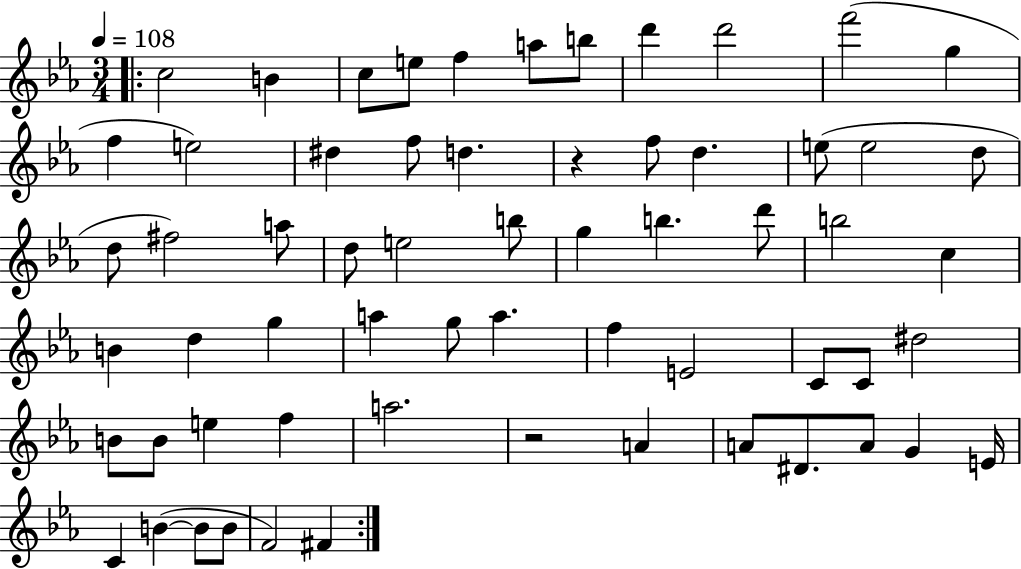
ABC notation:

X:1
T:
M:3/4
L:1/8
Q:1/4=108
K:Eb
|: c4 =B2 | c =e f2 =a =b | d'2 d'4 | (f'4 g2 |
f2 =e4) | ^d2 f =d3 | z2 f d3 | (=e =e4 d |
d ^f4) =a | d =e4 =b | g2 =b3 d' | =b4 c2 |
=B2 d2 g2 | =a2 g =a3 | f2 =E4 | C C ^d4 |
=B =B =e2 f2 | =a6 | z4 =A2 | =A ^D3/2 =A G2 =E/2 |
C2 (=B2- =B =B | F4) ^F2 :|